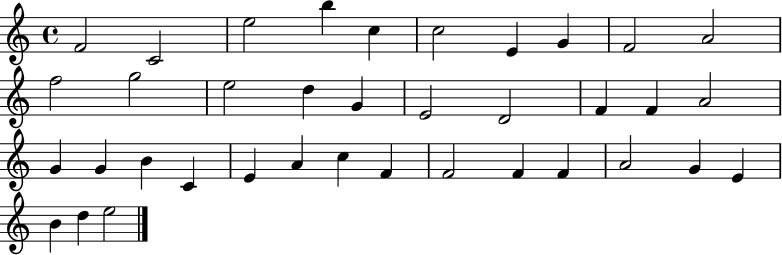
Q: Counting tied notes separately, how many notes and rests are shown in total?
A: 37